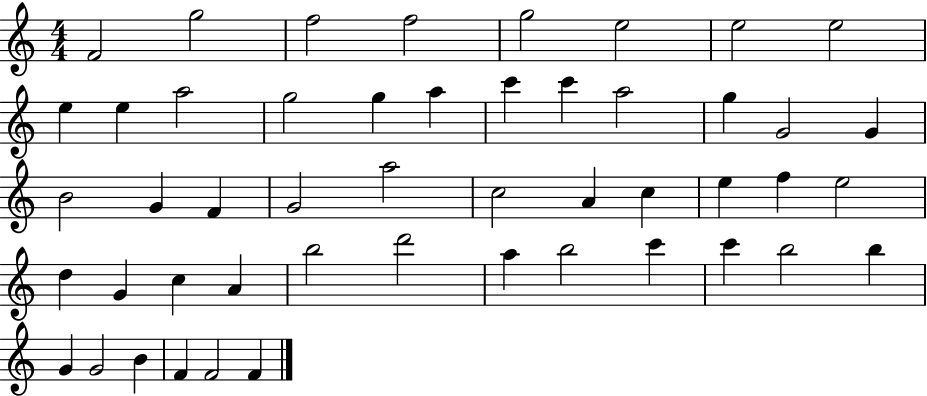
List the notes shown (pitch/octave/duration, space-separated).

F4/h G5/h F5/h F5/h G5/h E5/h E5/h E5/h E5/q E5/q A5/h G5/h G5/q A5/q C6/q C6/q A5/h G5/q G4/h G4/q B4/h G4/q F4/q G4/h A5/h C5/h A4/q C5/q E5/q F5/q E5/h D5/q G4/q C5/q A4/q B5/h D6/h A5/q B5/h C6/q C6/q B5/h B5/q G4/q G4/h B4/q F4/q F4/h F4/q